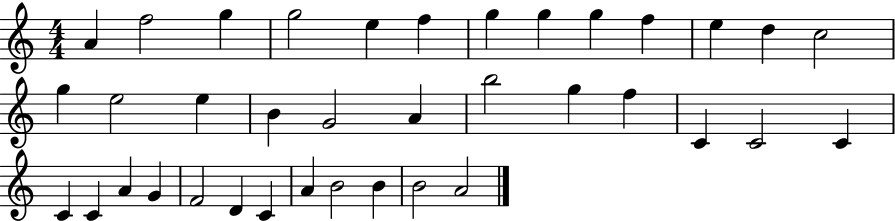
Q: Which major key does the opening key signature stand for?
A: C major